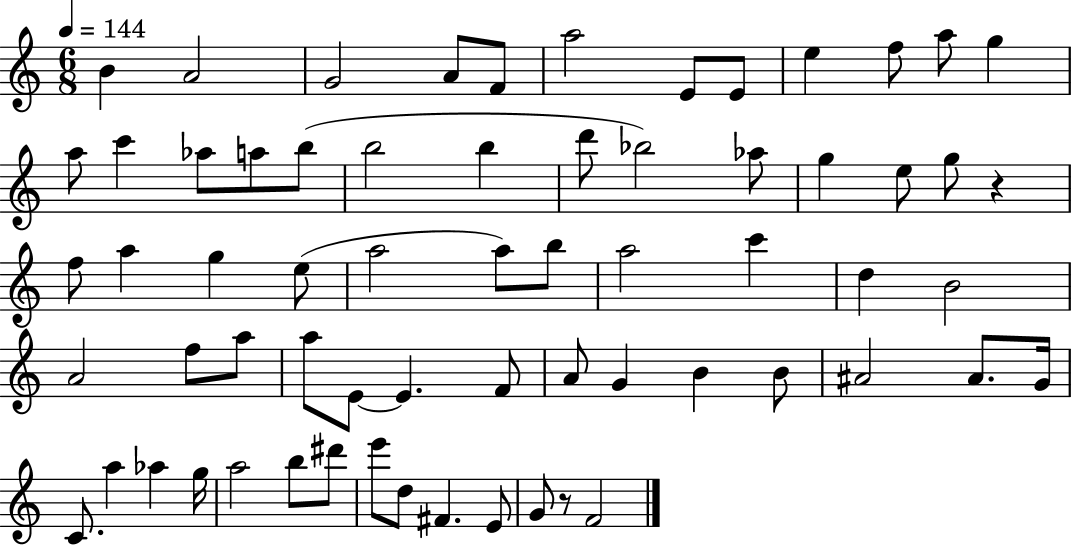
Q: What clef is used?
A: treble